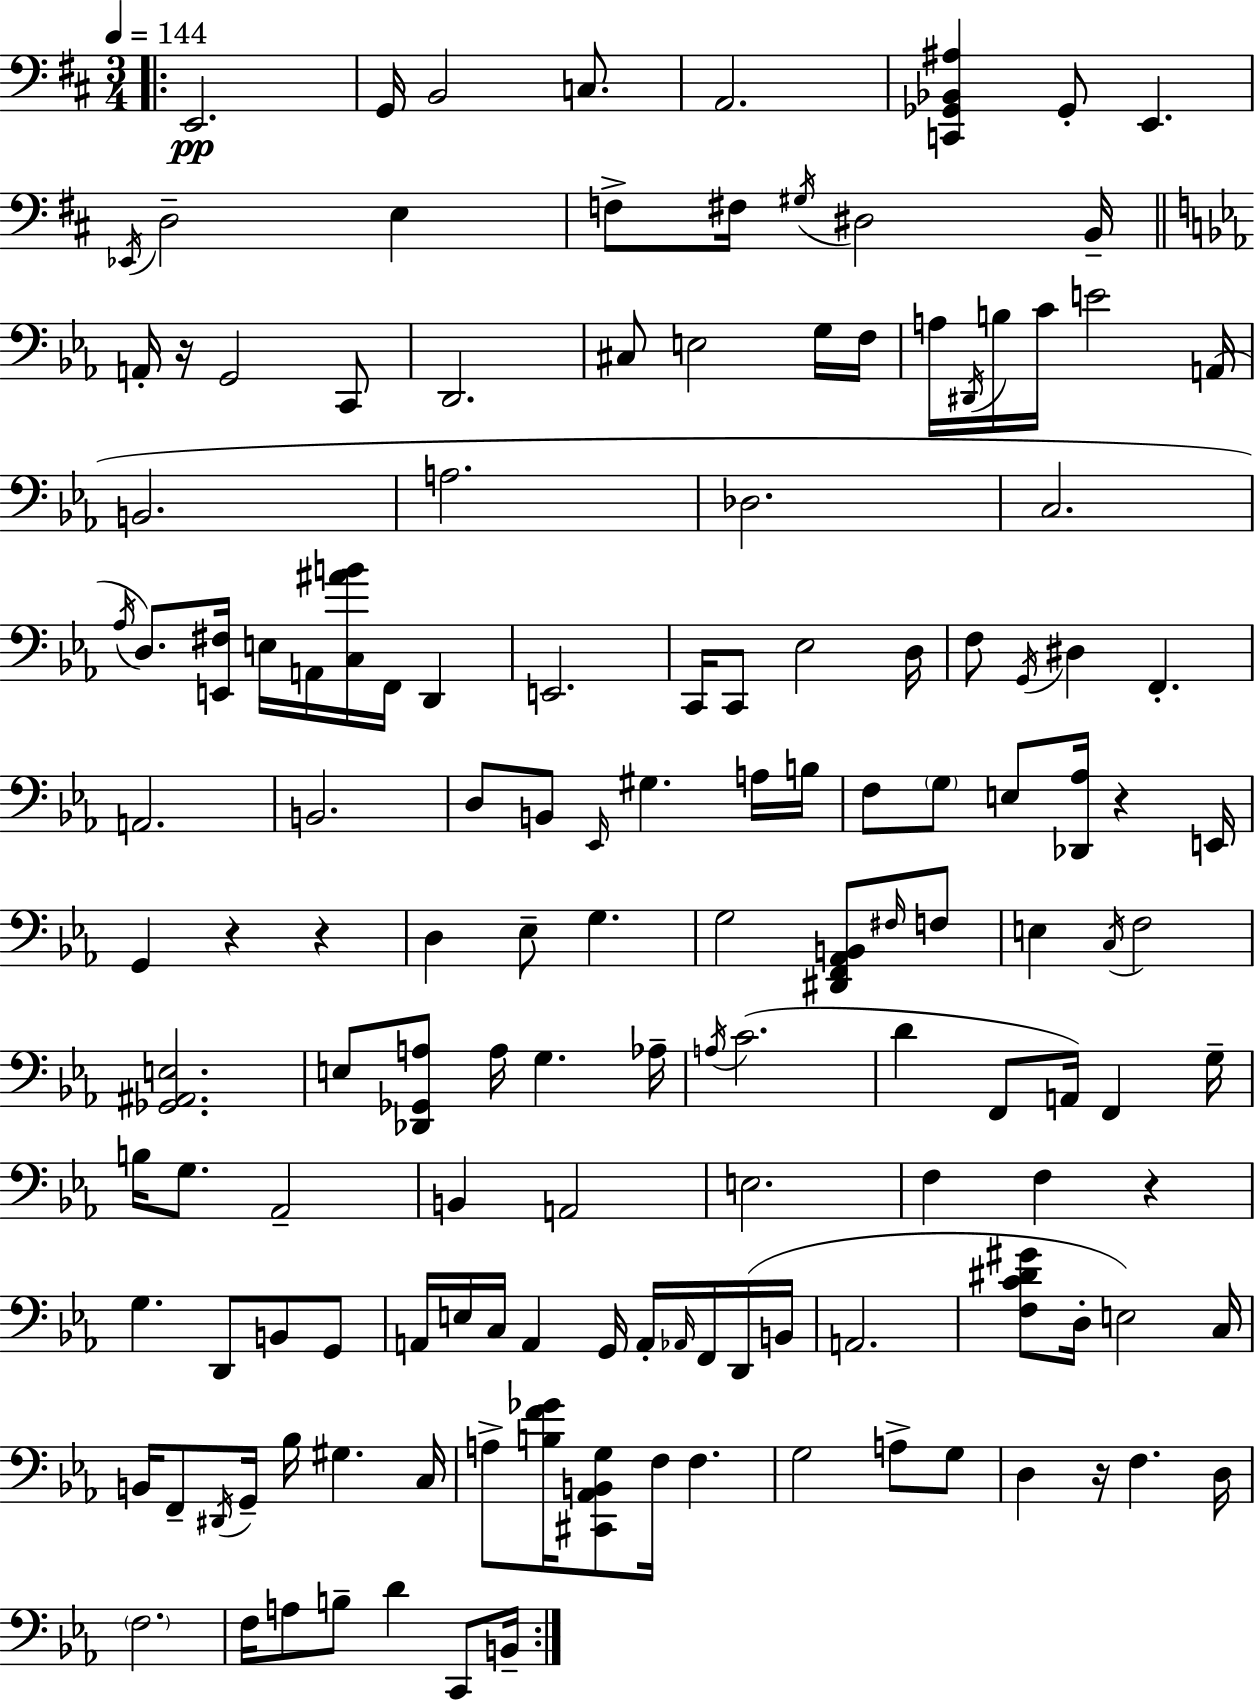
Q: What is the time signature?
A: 3/4